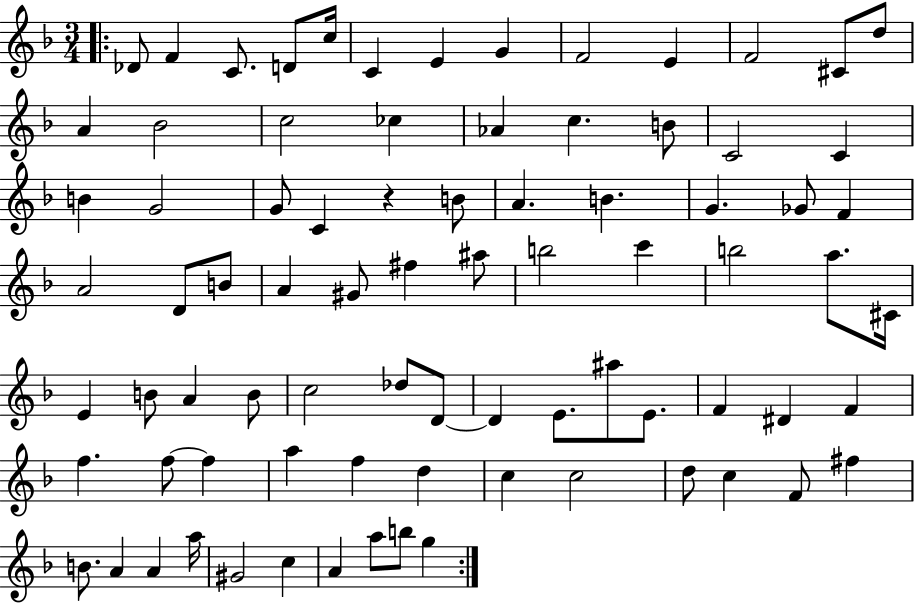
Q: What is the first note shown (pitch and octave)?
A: Db4